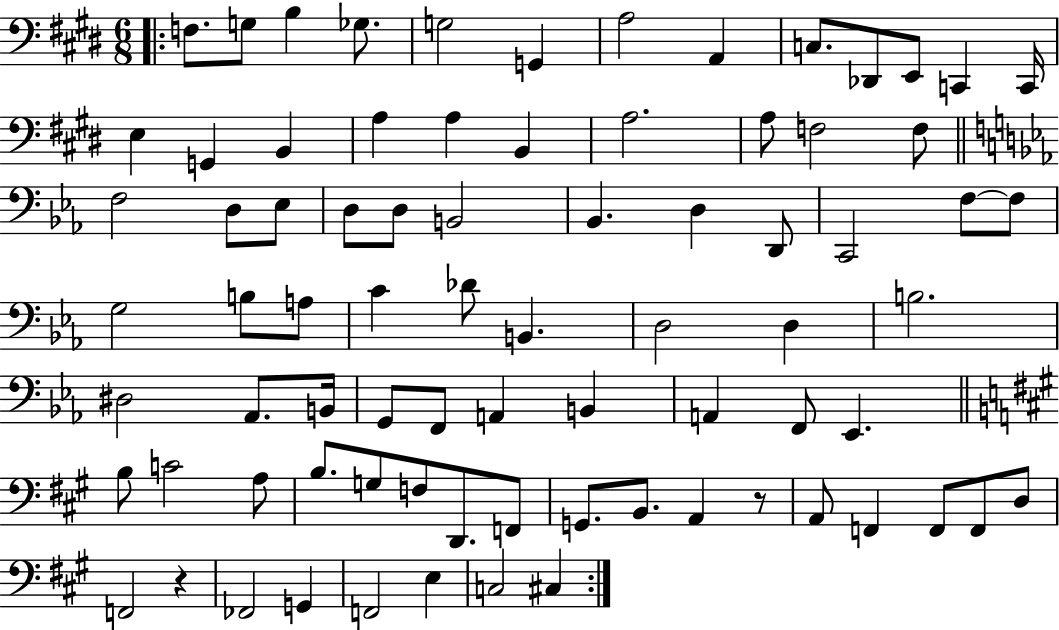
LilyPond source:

{
  \clef bass
  \numericTimeSignature
  \time 6/8
  \key e \major
  \repeat volta 2 { \bar ".|:" f8. g8 b4 ges8. | g2 g,4 | a2 a,4 | c8. des,8 e,8 c,4 c,16 | \break e4 g,4 b,4 | a4 a4 b,4 | a2. | a8 f2 f8 | \break \bar "||" \break \key c \minor f2 d8 ees8 | d8 d8 b,2 | bes,4. d4 d,8 | c,2 f8~ f8 | \break g2 b8 a8 | c'4 des'8 b,4. | d2 d4 | b2. | \break dis2 aes,8. b,16 | g,8 f,8 a,4 b,4 | a,4 f,8 ees,4. | \bar "||" \break \key a \major b8 c'2 a8 | b8. g8 f8 d,8. f,8 | g,8. b,8. a,4 r8 | a,8 f,4 f,8 f,8 d8 | \break f,2 r4 | fes,2 g,4 | f,2 e4 | c2 cis4 | \break }
}